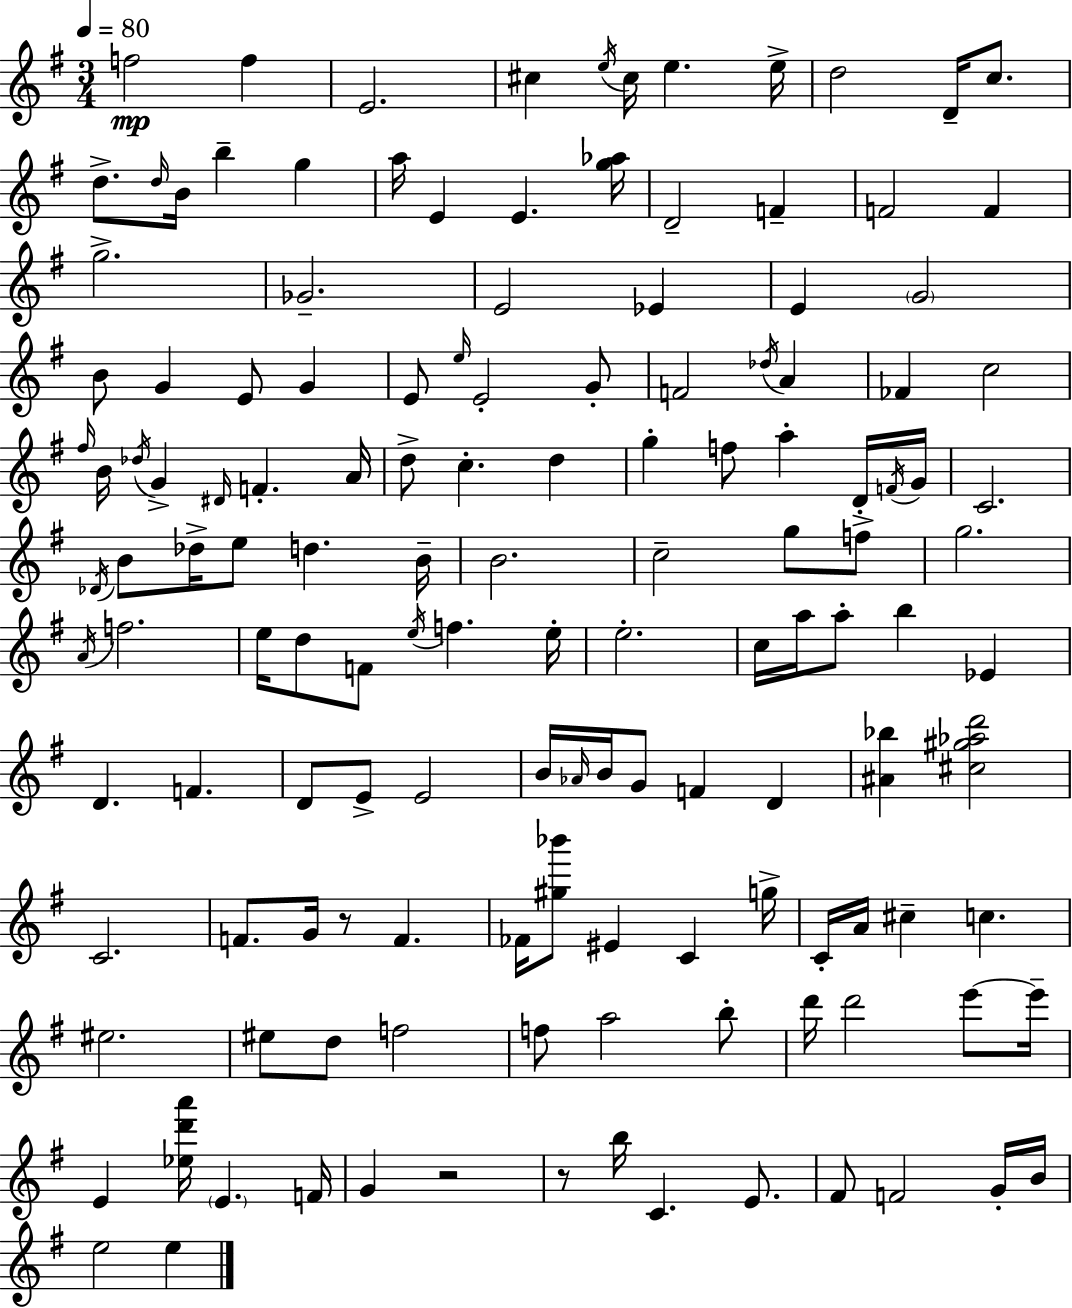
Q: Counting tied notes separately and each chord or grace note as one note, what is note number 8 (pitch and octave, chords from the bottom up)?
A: E5